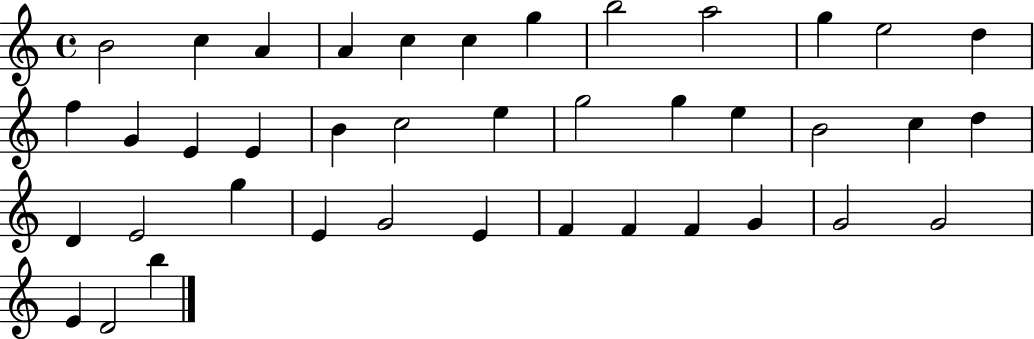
{
  \clef treble
  \time 4/4
  \defaultTimeSignature
  \key c \major
  b'2 c''4 a'4 | a'4 c''4 c''4 g''4 | b''2 a''2 | g''4 e''2 d''4 | \break f''4 g'4 e'4 e'4 | b'4 c''2 e''4 | g''2 g''4 e''4 | b'2 c''4 d''4 | \break d'4 e'2 g''4 | e'4 g'2 e'4 | f'4 f'4 f'4 g'4 | g'2 g'2 | \break e'4 d'2 b''4 | \bar "|."
}